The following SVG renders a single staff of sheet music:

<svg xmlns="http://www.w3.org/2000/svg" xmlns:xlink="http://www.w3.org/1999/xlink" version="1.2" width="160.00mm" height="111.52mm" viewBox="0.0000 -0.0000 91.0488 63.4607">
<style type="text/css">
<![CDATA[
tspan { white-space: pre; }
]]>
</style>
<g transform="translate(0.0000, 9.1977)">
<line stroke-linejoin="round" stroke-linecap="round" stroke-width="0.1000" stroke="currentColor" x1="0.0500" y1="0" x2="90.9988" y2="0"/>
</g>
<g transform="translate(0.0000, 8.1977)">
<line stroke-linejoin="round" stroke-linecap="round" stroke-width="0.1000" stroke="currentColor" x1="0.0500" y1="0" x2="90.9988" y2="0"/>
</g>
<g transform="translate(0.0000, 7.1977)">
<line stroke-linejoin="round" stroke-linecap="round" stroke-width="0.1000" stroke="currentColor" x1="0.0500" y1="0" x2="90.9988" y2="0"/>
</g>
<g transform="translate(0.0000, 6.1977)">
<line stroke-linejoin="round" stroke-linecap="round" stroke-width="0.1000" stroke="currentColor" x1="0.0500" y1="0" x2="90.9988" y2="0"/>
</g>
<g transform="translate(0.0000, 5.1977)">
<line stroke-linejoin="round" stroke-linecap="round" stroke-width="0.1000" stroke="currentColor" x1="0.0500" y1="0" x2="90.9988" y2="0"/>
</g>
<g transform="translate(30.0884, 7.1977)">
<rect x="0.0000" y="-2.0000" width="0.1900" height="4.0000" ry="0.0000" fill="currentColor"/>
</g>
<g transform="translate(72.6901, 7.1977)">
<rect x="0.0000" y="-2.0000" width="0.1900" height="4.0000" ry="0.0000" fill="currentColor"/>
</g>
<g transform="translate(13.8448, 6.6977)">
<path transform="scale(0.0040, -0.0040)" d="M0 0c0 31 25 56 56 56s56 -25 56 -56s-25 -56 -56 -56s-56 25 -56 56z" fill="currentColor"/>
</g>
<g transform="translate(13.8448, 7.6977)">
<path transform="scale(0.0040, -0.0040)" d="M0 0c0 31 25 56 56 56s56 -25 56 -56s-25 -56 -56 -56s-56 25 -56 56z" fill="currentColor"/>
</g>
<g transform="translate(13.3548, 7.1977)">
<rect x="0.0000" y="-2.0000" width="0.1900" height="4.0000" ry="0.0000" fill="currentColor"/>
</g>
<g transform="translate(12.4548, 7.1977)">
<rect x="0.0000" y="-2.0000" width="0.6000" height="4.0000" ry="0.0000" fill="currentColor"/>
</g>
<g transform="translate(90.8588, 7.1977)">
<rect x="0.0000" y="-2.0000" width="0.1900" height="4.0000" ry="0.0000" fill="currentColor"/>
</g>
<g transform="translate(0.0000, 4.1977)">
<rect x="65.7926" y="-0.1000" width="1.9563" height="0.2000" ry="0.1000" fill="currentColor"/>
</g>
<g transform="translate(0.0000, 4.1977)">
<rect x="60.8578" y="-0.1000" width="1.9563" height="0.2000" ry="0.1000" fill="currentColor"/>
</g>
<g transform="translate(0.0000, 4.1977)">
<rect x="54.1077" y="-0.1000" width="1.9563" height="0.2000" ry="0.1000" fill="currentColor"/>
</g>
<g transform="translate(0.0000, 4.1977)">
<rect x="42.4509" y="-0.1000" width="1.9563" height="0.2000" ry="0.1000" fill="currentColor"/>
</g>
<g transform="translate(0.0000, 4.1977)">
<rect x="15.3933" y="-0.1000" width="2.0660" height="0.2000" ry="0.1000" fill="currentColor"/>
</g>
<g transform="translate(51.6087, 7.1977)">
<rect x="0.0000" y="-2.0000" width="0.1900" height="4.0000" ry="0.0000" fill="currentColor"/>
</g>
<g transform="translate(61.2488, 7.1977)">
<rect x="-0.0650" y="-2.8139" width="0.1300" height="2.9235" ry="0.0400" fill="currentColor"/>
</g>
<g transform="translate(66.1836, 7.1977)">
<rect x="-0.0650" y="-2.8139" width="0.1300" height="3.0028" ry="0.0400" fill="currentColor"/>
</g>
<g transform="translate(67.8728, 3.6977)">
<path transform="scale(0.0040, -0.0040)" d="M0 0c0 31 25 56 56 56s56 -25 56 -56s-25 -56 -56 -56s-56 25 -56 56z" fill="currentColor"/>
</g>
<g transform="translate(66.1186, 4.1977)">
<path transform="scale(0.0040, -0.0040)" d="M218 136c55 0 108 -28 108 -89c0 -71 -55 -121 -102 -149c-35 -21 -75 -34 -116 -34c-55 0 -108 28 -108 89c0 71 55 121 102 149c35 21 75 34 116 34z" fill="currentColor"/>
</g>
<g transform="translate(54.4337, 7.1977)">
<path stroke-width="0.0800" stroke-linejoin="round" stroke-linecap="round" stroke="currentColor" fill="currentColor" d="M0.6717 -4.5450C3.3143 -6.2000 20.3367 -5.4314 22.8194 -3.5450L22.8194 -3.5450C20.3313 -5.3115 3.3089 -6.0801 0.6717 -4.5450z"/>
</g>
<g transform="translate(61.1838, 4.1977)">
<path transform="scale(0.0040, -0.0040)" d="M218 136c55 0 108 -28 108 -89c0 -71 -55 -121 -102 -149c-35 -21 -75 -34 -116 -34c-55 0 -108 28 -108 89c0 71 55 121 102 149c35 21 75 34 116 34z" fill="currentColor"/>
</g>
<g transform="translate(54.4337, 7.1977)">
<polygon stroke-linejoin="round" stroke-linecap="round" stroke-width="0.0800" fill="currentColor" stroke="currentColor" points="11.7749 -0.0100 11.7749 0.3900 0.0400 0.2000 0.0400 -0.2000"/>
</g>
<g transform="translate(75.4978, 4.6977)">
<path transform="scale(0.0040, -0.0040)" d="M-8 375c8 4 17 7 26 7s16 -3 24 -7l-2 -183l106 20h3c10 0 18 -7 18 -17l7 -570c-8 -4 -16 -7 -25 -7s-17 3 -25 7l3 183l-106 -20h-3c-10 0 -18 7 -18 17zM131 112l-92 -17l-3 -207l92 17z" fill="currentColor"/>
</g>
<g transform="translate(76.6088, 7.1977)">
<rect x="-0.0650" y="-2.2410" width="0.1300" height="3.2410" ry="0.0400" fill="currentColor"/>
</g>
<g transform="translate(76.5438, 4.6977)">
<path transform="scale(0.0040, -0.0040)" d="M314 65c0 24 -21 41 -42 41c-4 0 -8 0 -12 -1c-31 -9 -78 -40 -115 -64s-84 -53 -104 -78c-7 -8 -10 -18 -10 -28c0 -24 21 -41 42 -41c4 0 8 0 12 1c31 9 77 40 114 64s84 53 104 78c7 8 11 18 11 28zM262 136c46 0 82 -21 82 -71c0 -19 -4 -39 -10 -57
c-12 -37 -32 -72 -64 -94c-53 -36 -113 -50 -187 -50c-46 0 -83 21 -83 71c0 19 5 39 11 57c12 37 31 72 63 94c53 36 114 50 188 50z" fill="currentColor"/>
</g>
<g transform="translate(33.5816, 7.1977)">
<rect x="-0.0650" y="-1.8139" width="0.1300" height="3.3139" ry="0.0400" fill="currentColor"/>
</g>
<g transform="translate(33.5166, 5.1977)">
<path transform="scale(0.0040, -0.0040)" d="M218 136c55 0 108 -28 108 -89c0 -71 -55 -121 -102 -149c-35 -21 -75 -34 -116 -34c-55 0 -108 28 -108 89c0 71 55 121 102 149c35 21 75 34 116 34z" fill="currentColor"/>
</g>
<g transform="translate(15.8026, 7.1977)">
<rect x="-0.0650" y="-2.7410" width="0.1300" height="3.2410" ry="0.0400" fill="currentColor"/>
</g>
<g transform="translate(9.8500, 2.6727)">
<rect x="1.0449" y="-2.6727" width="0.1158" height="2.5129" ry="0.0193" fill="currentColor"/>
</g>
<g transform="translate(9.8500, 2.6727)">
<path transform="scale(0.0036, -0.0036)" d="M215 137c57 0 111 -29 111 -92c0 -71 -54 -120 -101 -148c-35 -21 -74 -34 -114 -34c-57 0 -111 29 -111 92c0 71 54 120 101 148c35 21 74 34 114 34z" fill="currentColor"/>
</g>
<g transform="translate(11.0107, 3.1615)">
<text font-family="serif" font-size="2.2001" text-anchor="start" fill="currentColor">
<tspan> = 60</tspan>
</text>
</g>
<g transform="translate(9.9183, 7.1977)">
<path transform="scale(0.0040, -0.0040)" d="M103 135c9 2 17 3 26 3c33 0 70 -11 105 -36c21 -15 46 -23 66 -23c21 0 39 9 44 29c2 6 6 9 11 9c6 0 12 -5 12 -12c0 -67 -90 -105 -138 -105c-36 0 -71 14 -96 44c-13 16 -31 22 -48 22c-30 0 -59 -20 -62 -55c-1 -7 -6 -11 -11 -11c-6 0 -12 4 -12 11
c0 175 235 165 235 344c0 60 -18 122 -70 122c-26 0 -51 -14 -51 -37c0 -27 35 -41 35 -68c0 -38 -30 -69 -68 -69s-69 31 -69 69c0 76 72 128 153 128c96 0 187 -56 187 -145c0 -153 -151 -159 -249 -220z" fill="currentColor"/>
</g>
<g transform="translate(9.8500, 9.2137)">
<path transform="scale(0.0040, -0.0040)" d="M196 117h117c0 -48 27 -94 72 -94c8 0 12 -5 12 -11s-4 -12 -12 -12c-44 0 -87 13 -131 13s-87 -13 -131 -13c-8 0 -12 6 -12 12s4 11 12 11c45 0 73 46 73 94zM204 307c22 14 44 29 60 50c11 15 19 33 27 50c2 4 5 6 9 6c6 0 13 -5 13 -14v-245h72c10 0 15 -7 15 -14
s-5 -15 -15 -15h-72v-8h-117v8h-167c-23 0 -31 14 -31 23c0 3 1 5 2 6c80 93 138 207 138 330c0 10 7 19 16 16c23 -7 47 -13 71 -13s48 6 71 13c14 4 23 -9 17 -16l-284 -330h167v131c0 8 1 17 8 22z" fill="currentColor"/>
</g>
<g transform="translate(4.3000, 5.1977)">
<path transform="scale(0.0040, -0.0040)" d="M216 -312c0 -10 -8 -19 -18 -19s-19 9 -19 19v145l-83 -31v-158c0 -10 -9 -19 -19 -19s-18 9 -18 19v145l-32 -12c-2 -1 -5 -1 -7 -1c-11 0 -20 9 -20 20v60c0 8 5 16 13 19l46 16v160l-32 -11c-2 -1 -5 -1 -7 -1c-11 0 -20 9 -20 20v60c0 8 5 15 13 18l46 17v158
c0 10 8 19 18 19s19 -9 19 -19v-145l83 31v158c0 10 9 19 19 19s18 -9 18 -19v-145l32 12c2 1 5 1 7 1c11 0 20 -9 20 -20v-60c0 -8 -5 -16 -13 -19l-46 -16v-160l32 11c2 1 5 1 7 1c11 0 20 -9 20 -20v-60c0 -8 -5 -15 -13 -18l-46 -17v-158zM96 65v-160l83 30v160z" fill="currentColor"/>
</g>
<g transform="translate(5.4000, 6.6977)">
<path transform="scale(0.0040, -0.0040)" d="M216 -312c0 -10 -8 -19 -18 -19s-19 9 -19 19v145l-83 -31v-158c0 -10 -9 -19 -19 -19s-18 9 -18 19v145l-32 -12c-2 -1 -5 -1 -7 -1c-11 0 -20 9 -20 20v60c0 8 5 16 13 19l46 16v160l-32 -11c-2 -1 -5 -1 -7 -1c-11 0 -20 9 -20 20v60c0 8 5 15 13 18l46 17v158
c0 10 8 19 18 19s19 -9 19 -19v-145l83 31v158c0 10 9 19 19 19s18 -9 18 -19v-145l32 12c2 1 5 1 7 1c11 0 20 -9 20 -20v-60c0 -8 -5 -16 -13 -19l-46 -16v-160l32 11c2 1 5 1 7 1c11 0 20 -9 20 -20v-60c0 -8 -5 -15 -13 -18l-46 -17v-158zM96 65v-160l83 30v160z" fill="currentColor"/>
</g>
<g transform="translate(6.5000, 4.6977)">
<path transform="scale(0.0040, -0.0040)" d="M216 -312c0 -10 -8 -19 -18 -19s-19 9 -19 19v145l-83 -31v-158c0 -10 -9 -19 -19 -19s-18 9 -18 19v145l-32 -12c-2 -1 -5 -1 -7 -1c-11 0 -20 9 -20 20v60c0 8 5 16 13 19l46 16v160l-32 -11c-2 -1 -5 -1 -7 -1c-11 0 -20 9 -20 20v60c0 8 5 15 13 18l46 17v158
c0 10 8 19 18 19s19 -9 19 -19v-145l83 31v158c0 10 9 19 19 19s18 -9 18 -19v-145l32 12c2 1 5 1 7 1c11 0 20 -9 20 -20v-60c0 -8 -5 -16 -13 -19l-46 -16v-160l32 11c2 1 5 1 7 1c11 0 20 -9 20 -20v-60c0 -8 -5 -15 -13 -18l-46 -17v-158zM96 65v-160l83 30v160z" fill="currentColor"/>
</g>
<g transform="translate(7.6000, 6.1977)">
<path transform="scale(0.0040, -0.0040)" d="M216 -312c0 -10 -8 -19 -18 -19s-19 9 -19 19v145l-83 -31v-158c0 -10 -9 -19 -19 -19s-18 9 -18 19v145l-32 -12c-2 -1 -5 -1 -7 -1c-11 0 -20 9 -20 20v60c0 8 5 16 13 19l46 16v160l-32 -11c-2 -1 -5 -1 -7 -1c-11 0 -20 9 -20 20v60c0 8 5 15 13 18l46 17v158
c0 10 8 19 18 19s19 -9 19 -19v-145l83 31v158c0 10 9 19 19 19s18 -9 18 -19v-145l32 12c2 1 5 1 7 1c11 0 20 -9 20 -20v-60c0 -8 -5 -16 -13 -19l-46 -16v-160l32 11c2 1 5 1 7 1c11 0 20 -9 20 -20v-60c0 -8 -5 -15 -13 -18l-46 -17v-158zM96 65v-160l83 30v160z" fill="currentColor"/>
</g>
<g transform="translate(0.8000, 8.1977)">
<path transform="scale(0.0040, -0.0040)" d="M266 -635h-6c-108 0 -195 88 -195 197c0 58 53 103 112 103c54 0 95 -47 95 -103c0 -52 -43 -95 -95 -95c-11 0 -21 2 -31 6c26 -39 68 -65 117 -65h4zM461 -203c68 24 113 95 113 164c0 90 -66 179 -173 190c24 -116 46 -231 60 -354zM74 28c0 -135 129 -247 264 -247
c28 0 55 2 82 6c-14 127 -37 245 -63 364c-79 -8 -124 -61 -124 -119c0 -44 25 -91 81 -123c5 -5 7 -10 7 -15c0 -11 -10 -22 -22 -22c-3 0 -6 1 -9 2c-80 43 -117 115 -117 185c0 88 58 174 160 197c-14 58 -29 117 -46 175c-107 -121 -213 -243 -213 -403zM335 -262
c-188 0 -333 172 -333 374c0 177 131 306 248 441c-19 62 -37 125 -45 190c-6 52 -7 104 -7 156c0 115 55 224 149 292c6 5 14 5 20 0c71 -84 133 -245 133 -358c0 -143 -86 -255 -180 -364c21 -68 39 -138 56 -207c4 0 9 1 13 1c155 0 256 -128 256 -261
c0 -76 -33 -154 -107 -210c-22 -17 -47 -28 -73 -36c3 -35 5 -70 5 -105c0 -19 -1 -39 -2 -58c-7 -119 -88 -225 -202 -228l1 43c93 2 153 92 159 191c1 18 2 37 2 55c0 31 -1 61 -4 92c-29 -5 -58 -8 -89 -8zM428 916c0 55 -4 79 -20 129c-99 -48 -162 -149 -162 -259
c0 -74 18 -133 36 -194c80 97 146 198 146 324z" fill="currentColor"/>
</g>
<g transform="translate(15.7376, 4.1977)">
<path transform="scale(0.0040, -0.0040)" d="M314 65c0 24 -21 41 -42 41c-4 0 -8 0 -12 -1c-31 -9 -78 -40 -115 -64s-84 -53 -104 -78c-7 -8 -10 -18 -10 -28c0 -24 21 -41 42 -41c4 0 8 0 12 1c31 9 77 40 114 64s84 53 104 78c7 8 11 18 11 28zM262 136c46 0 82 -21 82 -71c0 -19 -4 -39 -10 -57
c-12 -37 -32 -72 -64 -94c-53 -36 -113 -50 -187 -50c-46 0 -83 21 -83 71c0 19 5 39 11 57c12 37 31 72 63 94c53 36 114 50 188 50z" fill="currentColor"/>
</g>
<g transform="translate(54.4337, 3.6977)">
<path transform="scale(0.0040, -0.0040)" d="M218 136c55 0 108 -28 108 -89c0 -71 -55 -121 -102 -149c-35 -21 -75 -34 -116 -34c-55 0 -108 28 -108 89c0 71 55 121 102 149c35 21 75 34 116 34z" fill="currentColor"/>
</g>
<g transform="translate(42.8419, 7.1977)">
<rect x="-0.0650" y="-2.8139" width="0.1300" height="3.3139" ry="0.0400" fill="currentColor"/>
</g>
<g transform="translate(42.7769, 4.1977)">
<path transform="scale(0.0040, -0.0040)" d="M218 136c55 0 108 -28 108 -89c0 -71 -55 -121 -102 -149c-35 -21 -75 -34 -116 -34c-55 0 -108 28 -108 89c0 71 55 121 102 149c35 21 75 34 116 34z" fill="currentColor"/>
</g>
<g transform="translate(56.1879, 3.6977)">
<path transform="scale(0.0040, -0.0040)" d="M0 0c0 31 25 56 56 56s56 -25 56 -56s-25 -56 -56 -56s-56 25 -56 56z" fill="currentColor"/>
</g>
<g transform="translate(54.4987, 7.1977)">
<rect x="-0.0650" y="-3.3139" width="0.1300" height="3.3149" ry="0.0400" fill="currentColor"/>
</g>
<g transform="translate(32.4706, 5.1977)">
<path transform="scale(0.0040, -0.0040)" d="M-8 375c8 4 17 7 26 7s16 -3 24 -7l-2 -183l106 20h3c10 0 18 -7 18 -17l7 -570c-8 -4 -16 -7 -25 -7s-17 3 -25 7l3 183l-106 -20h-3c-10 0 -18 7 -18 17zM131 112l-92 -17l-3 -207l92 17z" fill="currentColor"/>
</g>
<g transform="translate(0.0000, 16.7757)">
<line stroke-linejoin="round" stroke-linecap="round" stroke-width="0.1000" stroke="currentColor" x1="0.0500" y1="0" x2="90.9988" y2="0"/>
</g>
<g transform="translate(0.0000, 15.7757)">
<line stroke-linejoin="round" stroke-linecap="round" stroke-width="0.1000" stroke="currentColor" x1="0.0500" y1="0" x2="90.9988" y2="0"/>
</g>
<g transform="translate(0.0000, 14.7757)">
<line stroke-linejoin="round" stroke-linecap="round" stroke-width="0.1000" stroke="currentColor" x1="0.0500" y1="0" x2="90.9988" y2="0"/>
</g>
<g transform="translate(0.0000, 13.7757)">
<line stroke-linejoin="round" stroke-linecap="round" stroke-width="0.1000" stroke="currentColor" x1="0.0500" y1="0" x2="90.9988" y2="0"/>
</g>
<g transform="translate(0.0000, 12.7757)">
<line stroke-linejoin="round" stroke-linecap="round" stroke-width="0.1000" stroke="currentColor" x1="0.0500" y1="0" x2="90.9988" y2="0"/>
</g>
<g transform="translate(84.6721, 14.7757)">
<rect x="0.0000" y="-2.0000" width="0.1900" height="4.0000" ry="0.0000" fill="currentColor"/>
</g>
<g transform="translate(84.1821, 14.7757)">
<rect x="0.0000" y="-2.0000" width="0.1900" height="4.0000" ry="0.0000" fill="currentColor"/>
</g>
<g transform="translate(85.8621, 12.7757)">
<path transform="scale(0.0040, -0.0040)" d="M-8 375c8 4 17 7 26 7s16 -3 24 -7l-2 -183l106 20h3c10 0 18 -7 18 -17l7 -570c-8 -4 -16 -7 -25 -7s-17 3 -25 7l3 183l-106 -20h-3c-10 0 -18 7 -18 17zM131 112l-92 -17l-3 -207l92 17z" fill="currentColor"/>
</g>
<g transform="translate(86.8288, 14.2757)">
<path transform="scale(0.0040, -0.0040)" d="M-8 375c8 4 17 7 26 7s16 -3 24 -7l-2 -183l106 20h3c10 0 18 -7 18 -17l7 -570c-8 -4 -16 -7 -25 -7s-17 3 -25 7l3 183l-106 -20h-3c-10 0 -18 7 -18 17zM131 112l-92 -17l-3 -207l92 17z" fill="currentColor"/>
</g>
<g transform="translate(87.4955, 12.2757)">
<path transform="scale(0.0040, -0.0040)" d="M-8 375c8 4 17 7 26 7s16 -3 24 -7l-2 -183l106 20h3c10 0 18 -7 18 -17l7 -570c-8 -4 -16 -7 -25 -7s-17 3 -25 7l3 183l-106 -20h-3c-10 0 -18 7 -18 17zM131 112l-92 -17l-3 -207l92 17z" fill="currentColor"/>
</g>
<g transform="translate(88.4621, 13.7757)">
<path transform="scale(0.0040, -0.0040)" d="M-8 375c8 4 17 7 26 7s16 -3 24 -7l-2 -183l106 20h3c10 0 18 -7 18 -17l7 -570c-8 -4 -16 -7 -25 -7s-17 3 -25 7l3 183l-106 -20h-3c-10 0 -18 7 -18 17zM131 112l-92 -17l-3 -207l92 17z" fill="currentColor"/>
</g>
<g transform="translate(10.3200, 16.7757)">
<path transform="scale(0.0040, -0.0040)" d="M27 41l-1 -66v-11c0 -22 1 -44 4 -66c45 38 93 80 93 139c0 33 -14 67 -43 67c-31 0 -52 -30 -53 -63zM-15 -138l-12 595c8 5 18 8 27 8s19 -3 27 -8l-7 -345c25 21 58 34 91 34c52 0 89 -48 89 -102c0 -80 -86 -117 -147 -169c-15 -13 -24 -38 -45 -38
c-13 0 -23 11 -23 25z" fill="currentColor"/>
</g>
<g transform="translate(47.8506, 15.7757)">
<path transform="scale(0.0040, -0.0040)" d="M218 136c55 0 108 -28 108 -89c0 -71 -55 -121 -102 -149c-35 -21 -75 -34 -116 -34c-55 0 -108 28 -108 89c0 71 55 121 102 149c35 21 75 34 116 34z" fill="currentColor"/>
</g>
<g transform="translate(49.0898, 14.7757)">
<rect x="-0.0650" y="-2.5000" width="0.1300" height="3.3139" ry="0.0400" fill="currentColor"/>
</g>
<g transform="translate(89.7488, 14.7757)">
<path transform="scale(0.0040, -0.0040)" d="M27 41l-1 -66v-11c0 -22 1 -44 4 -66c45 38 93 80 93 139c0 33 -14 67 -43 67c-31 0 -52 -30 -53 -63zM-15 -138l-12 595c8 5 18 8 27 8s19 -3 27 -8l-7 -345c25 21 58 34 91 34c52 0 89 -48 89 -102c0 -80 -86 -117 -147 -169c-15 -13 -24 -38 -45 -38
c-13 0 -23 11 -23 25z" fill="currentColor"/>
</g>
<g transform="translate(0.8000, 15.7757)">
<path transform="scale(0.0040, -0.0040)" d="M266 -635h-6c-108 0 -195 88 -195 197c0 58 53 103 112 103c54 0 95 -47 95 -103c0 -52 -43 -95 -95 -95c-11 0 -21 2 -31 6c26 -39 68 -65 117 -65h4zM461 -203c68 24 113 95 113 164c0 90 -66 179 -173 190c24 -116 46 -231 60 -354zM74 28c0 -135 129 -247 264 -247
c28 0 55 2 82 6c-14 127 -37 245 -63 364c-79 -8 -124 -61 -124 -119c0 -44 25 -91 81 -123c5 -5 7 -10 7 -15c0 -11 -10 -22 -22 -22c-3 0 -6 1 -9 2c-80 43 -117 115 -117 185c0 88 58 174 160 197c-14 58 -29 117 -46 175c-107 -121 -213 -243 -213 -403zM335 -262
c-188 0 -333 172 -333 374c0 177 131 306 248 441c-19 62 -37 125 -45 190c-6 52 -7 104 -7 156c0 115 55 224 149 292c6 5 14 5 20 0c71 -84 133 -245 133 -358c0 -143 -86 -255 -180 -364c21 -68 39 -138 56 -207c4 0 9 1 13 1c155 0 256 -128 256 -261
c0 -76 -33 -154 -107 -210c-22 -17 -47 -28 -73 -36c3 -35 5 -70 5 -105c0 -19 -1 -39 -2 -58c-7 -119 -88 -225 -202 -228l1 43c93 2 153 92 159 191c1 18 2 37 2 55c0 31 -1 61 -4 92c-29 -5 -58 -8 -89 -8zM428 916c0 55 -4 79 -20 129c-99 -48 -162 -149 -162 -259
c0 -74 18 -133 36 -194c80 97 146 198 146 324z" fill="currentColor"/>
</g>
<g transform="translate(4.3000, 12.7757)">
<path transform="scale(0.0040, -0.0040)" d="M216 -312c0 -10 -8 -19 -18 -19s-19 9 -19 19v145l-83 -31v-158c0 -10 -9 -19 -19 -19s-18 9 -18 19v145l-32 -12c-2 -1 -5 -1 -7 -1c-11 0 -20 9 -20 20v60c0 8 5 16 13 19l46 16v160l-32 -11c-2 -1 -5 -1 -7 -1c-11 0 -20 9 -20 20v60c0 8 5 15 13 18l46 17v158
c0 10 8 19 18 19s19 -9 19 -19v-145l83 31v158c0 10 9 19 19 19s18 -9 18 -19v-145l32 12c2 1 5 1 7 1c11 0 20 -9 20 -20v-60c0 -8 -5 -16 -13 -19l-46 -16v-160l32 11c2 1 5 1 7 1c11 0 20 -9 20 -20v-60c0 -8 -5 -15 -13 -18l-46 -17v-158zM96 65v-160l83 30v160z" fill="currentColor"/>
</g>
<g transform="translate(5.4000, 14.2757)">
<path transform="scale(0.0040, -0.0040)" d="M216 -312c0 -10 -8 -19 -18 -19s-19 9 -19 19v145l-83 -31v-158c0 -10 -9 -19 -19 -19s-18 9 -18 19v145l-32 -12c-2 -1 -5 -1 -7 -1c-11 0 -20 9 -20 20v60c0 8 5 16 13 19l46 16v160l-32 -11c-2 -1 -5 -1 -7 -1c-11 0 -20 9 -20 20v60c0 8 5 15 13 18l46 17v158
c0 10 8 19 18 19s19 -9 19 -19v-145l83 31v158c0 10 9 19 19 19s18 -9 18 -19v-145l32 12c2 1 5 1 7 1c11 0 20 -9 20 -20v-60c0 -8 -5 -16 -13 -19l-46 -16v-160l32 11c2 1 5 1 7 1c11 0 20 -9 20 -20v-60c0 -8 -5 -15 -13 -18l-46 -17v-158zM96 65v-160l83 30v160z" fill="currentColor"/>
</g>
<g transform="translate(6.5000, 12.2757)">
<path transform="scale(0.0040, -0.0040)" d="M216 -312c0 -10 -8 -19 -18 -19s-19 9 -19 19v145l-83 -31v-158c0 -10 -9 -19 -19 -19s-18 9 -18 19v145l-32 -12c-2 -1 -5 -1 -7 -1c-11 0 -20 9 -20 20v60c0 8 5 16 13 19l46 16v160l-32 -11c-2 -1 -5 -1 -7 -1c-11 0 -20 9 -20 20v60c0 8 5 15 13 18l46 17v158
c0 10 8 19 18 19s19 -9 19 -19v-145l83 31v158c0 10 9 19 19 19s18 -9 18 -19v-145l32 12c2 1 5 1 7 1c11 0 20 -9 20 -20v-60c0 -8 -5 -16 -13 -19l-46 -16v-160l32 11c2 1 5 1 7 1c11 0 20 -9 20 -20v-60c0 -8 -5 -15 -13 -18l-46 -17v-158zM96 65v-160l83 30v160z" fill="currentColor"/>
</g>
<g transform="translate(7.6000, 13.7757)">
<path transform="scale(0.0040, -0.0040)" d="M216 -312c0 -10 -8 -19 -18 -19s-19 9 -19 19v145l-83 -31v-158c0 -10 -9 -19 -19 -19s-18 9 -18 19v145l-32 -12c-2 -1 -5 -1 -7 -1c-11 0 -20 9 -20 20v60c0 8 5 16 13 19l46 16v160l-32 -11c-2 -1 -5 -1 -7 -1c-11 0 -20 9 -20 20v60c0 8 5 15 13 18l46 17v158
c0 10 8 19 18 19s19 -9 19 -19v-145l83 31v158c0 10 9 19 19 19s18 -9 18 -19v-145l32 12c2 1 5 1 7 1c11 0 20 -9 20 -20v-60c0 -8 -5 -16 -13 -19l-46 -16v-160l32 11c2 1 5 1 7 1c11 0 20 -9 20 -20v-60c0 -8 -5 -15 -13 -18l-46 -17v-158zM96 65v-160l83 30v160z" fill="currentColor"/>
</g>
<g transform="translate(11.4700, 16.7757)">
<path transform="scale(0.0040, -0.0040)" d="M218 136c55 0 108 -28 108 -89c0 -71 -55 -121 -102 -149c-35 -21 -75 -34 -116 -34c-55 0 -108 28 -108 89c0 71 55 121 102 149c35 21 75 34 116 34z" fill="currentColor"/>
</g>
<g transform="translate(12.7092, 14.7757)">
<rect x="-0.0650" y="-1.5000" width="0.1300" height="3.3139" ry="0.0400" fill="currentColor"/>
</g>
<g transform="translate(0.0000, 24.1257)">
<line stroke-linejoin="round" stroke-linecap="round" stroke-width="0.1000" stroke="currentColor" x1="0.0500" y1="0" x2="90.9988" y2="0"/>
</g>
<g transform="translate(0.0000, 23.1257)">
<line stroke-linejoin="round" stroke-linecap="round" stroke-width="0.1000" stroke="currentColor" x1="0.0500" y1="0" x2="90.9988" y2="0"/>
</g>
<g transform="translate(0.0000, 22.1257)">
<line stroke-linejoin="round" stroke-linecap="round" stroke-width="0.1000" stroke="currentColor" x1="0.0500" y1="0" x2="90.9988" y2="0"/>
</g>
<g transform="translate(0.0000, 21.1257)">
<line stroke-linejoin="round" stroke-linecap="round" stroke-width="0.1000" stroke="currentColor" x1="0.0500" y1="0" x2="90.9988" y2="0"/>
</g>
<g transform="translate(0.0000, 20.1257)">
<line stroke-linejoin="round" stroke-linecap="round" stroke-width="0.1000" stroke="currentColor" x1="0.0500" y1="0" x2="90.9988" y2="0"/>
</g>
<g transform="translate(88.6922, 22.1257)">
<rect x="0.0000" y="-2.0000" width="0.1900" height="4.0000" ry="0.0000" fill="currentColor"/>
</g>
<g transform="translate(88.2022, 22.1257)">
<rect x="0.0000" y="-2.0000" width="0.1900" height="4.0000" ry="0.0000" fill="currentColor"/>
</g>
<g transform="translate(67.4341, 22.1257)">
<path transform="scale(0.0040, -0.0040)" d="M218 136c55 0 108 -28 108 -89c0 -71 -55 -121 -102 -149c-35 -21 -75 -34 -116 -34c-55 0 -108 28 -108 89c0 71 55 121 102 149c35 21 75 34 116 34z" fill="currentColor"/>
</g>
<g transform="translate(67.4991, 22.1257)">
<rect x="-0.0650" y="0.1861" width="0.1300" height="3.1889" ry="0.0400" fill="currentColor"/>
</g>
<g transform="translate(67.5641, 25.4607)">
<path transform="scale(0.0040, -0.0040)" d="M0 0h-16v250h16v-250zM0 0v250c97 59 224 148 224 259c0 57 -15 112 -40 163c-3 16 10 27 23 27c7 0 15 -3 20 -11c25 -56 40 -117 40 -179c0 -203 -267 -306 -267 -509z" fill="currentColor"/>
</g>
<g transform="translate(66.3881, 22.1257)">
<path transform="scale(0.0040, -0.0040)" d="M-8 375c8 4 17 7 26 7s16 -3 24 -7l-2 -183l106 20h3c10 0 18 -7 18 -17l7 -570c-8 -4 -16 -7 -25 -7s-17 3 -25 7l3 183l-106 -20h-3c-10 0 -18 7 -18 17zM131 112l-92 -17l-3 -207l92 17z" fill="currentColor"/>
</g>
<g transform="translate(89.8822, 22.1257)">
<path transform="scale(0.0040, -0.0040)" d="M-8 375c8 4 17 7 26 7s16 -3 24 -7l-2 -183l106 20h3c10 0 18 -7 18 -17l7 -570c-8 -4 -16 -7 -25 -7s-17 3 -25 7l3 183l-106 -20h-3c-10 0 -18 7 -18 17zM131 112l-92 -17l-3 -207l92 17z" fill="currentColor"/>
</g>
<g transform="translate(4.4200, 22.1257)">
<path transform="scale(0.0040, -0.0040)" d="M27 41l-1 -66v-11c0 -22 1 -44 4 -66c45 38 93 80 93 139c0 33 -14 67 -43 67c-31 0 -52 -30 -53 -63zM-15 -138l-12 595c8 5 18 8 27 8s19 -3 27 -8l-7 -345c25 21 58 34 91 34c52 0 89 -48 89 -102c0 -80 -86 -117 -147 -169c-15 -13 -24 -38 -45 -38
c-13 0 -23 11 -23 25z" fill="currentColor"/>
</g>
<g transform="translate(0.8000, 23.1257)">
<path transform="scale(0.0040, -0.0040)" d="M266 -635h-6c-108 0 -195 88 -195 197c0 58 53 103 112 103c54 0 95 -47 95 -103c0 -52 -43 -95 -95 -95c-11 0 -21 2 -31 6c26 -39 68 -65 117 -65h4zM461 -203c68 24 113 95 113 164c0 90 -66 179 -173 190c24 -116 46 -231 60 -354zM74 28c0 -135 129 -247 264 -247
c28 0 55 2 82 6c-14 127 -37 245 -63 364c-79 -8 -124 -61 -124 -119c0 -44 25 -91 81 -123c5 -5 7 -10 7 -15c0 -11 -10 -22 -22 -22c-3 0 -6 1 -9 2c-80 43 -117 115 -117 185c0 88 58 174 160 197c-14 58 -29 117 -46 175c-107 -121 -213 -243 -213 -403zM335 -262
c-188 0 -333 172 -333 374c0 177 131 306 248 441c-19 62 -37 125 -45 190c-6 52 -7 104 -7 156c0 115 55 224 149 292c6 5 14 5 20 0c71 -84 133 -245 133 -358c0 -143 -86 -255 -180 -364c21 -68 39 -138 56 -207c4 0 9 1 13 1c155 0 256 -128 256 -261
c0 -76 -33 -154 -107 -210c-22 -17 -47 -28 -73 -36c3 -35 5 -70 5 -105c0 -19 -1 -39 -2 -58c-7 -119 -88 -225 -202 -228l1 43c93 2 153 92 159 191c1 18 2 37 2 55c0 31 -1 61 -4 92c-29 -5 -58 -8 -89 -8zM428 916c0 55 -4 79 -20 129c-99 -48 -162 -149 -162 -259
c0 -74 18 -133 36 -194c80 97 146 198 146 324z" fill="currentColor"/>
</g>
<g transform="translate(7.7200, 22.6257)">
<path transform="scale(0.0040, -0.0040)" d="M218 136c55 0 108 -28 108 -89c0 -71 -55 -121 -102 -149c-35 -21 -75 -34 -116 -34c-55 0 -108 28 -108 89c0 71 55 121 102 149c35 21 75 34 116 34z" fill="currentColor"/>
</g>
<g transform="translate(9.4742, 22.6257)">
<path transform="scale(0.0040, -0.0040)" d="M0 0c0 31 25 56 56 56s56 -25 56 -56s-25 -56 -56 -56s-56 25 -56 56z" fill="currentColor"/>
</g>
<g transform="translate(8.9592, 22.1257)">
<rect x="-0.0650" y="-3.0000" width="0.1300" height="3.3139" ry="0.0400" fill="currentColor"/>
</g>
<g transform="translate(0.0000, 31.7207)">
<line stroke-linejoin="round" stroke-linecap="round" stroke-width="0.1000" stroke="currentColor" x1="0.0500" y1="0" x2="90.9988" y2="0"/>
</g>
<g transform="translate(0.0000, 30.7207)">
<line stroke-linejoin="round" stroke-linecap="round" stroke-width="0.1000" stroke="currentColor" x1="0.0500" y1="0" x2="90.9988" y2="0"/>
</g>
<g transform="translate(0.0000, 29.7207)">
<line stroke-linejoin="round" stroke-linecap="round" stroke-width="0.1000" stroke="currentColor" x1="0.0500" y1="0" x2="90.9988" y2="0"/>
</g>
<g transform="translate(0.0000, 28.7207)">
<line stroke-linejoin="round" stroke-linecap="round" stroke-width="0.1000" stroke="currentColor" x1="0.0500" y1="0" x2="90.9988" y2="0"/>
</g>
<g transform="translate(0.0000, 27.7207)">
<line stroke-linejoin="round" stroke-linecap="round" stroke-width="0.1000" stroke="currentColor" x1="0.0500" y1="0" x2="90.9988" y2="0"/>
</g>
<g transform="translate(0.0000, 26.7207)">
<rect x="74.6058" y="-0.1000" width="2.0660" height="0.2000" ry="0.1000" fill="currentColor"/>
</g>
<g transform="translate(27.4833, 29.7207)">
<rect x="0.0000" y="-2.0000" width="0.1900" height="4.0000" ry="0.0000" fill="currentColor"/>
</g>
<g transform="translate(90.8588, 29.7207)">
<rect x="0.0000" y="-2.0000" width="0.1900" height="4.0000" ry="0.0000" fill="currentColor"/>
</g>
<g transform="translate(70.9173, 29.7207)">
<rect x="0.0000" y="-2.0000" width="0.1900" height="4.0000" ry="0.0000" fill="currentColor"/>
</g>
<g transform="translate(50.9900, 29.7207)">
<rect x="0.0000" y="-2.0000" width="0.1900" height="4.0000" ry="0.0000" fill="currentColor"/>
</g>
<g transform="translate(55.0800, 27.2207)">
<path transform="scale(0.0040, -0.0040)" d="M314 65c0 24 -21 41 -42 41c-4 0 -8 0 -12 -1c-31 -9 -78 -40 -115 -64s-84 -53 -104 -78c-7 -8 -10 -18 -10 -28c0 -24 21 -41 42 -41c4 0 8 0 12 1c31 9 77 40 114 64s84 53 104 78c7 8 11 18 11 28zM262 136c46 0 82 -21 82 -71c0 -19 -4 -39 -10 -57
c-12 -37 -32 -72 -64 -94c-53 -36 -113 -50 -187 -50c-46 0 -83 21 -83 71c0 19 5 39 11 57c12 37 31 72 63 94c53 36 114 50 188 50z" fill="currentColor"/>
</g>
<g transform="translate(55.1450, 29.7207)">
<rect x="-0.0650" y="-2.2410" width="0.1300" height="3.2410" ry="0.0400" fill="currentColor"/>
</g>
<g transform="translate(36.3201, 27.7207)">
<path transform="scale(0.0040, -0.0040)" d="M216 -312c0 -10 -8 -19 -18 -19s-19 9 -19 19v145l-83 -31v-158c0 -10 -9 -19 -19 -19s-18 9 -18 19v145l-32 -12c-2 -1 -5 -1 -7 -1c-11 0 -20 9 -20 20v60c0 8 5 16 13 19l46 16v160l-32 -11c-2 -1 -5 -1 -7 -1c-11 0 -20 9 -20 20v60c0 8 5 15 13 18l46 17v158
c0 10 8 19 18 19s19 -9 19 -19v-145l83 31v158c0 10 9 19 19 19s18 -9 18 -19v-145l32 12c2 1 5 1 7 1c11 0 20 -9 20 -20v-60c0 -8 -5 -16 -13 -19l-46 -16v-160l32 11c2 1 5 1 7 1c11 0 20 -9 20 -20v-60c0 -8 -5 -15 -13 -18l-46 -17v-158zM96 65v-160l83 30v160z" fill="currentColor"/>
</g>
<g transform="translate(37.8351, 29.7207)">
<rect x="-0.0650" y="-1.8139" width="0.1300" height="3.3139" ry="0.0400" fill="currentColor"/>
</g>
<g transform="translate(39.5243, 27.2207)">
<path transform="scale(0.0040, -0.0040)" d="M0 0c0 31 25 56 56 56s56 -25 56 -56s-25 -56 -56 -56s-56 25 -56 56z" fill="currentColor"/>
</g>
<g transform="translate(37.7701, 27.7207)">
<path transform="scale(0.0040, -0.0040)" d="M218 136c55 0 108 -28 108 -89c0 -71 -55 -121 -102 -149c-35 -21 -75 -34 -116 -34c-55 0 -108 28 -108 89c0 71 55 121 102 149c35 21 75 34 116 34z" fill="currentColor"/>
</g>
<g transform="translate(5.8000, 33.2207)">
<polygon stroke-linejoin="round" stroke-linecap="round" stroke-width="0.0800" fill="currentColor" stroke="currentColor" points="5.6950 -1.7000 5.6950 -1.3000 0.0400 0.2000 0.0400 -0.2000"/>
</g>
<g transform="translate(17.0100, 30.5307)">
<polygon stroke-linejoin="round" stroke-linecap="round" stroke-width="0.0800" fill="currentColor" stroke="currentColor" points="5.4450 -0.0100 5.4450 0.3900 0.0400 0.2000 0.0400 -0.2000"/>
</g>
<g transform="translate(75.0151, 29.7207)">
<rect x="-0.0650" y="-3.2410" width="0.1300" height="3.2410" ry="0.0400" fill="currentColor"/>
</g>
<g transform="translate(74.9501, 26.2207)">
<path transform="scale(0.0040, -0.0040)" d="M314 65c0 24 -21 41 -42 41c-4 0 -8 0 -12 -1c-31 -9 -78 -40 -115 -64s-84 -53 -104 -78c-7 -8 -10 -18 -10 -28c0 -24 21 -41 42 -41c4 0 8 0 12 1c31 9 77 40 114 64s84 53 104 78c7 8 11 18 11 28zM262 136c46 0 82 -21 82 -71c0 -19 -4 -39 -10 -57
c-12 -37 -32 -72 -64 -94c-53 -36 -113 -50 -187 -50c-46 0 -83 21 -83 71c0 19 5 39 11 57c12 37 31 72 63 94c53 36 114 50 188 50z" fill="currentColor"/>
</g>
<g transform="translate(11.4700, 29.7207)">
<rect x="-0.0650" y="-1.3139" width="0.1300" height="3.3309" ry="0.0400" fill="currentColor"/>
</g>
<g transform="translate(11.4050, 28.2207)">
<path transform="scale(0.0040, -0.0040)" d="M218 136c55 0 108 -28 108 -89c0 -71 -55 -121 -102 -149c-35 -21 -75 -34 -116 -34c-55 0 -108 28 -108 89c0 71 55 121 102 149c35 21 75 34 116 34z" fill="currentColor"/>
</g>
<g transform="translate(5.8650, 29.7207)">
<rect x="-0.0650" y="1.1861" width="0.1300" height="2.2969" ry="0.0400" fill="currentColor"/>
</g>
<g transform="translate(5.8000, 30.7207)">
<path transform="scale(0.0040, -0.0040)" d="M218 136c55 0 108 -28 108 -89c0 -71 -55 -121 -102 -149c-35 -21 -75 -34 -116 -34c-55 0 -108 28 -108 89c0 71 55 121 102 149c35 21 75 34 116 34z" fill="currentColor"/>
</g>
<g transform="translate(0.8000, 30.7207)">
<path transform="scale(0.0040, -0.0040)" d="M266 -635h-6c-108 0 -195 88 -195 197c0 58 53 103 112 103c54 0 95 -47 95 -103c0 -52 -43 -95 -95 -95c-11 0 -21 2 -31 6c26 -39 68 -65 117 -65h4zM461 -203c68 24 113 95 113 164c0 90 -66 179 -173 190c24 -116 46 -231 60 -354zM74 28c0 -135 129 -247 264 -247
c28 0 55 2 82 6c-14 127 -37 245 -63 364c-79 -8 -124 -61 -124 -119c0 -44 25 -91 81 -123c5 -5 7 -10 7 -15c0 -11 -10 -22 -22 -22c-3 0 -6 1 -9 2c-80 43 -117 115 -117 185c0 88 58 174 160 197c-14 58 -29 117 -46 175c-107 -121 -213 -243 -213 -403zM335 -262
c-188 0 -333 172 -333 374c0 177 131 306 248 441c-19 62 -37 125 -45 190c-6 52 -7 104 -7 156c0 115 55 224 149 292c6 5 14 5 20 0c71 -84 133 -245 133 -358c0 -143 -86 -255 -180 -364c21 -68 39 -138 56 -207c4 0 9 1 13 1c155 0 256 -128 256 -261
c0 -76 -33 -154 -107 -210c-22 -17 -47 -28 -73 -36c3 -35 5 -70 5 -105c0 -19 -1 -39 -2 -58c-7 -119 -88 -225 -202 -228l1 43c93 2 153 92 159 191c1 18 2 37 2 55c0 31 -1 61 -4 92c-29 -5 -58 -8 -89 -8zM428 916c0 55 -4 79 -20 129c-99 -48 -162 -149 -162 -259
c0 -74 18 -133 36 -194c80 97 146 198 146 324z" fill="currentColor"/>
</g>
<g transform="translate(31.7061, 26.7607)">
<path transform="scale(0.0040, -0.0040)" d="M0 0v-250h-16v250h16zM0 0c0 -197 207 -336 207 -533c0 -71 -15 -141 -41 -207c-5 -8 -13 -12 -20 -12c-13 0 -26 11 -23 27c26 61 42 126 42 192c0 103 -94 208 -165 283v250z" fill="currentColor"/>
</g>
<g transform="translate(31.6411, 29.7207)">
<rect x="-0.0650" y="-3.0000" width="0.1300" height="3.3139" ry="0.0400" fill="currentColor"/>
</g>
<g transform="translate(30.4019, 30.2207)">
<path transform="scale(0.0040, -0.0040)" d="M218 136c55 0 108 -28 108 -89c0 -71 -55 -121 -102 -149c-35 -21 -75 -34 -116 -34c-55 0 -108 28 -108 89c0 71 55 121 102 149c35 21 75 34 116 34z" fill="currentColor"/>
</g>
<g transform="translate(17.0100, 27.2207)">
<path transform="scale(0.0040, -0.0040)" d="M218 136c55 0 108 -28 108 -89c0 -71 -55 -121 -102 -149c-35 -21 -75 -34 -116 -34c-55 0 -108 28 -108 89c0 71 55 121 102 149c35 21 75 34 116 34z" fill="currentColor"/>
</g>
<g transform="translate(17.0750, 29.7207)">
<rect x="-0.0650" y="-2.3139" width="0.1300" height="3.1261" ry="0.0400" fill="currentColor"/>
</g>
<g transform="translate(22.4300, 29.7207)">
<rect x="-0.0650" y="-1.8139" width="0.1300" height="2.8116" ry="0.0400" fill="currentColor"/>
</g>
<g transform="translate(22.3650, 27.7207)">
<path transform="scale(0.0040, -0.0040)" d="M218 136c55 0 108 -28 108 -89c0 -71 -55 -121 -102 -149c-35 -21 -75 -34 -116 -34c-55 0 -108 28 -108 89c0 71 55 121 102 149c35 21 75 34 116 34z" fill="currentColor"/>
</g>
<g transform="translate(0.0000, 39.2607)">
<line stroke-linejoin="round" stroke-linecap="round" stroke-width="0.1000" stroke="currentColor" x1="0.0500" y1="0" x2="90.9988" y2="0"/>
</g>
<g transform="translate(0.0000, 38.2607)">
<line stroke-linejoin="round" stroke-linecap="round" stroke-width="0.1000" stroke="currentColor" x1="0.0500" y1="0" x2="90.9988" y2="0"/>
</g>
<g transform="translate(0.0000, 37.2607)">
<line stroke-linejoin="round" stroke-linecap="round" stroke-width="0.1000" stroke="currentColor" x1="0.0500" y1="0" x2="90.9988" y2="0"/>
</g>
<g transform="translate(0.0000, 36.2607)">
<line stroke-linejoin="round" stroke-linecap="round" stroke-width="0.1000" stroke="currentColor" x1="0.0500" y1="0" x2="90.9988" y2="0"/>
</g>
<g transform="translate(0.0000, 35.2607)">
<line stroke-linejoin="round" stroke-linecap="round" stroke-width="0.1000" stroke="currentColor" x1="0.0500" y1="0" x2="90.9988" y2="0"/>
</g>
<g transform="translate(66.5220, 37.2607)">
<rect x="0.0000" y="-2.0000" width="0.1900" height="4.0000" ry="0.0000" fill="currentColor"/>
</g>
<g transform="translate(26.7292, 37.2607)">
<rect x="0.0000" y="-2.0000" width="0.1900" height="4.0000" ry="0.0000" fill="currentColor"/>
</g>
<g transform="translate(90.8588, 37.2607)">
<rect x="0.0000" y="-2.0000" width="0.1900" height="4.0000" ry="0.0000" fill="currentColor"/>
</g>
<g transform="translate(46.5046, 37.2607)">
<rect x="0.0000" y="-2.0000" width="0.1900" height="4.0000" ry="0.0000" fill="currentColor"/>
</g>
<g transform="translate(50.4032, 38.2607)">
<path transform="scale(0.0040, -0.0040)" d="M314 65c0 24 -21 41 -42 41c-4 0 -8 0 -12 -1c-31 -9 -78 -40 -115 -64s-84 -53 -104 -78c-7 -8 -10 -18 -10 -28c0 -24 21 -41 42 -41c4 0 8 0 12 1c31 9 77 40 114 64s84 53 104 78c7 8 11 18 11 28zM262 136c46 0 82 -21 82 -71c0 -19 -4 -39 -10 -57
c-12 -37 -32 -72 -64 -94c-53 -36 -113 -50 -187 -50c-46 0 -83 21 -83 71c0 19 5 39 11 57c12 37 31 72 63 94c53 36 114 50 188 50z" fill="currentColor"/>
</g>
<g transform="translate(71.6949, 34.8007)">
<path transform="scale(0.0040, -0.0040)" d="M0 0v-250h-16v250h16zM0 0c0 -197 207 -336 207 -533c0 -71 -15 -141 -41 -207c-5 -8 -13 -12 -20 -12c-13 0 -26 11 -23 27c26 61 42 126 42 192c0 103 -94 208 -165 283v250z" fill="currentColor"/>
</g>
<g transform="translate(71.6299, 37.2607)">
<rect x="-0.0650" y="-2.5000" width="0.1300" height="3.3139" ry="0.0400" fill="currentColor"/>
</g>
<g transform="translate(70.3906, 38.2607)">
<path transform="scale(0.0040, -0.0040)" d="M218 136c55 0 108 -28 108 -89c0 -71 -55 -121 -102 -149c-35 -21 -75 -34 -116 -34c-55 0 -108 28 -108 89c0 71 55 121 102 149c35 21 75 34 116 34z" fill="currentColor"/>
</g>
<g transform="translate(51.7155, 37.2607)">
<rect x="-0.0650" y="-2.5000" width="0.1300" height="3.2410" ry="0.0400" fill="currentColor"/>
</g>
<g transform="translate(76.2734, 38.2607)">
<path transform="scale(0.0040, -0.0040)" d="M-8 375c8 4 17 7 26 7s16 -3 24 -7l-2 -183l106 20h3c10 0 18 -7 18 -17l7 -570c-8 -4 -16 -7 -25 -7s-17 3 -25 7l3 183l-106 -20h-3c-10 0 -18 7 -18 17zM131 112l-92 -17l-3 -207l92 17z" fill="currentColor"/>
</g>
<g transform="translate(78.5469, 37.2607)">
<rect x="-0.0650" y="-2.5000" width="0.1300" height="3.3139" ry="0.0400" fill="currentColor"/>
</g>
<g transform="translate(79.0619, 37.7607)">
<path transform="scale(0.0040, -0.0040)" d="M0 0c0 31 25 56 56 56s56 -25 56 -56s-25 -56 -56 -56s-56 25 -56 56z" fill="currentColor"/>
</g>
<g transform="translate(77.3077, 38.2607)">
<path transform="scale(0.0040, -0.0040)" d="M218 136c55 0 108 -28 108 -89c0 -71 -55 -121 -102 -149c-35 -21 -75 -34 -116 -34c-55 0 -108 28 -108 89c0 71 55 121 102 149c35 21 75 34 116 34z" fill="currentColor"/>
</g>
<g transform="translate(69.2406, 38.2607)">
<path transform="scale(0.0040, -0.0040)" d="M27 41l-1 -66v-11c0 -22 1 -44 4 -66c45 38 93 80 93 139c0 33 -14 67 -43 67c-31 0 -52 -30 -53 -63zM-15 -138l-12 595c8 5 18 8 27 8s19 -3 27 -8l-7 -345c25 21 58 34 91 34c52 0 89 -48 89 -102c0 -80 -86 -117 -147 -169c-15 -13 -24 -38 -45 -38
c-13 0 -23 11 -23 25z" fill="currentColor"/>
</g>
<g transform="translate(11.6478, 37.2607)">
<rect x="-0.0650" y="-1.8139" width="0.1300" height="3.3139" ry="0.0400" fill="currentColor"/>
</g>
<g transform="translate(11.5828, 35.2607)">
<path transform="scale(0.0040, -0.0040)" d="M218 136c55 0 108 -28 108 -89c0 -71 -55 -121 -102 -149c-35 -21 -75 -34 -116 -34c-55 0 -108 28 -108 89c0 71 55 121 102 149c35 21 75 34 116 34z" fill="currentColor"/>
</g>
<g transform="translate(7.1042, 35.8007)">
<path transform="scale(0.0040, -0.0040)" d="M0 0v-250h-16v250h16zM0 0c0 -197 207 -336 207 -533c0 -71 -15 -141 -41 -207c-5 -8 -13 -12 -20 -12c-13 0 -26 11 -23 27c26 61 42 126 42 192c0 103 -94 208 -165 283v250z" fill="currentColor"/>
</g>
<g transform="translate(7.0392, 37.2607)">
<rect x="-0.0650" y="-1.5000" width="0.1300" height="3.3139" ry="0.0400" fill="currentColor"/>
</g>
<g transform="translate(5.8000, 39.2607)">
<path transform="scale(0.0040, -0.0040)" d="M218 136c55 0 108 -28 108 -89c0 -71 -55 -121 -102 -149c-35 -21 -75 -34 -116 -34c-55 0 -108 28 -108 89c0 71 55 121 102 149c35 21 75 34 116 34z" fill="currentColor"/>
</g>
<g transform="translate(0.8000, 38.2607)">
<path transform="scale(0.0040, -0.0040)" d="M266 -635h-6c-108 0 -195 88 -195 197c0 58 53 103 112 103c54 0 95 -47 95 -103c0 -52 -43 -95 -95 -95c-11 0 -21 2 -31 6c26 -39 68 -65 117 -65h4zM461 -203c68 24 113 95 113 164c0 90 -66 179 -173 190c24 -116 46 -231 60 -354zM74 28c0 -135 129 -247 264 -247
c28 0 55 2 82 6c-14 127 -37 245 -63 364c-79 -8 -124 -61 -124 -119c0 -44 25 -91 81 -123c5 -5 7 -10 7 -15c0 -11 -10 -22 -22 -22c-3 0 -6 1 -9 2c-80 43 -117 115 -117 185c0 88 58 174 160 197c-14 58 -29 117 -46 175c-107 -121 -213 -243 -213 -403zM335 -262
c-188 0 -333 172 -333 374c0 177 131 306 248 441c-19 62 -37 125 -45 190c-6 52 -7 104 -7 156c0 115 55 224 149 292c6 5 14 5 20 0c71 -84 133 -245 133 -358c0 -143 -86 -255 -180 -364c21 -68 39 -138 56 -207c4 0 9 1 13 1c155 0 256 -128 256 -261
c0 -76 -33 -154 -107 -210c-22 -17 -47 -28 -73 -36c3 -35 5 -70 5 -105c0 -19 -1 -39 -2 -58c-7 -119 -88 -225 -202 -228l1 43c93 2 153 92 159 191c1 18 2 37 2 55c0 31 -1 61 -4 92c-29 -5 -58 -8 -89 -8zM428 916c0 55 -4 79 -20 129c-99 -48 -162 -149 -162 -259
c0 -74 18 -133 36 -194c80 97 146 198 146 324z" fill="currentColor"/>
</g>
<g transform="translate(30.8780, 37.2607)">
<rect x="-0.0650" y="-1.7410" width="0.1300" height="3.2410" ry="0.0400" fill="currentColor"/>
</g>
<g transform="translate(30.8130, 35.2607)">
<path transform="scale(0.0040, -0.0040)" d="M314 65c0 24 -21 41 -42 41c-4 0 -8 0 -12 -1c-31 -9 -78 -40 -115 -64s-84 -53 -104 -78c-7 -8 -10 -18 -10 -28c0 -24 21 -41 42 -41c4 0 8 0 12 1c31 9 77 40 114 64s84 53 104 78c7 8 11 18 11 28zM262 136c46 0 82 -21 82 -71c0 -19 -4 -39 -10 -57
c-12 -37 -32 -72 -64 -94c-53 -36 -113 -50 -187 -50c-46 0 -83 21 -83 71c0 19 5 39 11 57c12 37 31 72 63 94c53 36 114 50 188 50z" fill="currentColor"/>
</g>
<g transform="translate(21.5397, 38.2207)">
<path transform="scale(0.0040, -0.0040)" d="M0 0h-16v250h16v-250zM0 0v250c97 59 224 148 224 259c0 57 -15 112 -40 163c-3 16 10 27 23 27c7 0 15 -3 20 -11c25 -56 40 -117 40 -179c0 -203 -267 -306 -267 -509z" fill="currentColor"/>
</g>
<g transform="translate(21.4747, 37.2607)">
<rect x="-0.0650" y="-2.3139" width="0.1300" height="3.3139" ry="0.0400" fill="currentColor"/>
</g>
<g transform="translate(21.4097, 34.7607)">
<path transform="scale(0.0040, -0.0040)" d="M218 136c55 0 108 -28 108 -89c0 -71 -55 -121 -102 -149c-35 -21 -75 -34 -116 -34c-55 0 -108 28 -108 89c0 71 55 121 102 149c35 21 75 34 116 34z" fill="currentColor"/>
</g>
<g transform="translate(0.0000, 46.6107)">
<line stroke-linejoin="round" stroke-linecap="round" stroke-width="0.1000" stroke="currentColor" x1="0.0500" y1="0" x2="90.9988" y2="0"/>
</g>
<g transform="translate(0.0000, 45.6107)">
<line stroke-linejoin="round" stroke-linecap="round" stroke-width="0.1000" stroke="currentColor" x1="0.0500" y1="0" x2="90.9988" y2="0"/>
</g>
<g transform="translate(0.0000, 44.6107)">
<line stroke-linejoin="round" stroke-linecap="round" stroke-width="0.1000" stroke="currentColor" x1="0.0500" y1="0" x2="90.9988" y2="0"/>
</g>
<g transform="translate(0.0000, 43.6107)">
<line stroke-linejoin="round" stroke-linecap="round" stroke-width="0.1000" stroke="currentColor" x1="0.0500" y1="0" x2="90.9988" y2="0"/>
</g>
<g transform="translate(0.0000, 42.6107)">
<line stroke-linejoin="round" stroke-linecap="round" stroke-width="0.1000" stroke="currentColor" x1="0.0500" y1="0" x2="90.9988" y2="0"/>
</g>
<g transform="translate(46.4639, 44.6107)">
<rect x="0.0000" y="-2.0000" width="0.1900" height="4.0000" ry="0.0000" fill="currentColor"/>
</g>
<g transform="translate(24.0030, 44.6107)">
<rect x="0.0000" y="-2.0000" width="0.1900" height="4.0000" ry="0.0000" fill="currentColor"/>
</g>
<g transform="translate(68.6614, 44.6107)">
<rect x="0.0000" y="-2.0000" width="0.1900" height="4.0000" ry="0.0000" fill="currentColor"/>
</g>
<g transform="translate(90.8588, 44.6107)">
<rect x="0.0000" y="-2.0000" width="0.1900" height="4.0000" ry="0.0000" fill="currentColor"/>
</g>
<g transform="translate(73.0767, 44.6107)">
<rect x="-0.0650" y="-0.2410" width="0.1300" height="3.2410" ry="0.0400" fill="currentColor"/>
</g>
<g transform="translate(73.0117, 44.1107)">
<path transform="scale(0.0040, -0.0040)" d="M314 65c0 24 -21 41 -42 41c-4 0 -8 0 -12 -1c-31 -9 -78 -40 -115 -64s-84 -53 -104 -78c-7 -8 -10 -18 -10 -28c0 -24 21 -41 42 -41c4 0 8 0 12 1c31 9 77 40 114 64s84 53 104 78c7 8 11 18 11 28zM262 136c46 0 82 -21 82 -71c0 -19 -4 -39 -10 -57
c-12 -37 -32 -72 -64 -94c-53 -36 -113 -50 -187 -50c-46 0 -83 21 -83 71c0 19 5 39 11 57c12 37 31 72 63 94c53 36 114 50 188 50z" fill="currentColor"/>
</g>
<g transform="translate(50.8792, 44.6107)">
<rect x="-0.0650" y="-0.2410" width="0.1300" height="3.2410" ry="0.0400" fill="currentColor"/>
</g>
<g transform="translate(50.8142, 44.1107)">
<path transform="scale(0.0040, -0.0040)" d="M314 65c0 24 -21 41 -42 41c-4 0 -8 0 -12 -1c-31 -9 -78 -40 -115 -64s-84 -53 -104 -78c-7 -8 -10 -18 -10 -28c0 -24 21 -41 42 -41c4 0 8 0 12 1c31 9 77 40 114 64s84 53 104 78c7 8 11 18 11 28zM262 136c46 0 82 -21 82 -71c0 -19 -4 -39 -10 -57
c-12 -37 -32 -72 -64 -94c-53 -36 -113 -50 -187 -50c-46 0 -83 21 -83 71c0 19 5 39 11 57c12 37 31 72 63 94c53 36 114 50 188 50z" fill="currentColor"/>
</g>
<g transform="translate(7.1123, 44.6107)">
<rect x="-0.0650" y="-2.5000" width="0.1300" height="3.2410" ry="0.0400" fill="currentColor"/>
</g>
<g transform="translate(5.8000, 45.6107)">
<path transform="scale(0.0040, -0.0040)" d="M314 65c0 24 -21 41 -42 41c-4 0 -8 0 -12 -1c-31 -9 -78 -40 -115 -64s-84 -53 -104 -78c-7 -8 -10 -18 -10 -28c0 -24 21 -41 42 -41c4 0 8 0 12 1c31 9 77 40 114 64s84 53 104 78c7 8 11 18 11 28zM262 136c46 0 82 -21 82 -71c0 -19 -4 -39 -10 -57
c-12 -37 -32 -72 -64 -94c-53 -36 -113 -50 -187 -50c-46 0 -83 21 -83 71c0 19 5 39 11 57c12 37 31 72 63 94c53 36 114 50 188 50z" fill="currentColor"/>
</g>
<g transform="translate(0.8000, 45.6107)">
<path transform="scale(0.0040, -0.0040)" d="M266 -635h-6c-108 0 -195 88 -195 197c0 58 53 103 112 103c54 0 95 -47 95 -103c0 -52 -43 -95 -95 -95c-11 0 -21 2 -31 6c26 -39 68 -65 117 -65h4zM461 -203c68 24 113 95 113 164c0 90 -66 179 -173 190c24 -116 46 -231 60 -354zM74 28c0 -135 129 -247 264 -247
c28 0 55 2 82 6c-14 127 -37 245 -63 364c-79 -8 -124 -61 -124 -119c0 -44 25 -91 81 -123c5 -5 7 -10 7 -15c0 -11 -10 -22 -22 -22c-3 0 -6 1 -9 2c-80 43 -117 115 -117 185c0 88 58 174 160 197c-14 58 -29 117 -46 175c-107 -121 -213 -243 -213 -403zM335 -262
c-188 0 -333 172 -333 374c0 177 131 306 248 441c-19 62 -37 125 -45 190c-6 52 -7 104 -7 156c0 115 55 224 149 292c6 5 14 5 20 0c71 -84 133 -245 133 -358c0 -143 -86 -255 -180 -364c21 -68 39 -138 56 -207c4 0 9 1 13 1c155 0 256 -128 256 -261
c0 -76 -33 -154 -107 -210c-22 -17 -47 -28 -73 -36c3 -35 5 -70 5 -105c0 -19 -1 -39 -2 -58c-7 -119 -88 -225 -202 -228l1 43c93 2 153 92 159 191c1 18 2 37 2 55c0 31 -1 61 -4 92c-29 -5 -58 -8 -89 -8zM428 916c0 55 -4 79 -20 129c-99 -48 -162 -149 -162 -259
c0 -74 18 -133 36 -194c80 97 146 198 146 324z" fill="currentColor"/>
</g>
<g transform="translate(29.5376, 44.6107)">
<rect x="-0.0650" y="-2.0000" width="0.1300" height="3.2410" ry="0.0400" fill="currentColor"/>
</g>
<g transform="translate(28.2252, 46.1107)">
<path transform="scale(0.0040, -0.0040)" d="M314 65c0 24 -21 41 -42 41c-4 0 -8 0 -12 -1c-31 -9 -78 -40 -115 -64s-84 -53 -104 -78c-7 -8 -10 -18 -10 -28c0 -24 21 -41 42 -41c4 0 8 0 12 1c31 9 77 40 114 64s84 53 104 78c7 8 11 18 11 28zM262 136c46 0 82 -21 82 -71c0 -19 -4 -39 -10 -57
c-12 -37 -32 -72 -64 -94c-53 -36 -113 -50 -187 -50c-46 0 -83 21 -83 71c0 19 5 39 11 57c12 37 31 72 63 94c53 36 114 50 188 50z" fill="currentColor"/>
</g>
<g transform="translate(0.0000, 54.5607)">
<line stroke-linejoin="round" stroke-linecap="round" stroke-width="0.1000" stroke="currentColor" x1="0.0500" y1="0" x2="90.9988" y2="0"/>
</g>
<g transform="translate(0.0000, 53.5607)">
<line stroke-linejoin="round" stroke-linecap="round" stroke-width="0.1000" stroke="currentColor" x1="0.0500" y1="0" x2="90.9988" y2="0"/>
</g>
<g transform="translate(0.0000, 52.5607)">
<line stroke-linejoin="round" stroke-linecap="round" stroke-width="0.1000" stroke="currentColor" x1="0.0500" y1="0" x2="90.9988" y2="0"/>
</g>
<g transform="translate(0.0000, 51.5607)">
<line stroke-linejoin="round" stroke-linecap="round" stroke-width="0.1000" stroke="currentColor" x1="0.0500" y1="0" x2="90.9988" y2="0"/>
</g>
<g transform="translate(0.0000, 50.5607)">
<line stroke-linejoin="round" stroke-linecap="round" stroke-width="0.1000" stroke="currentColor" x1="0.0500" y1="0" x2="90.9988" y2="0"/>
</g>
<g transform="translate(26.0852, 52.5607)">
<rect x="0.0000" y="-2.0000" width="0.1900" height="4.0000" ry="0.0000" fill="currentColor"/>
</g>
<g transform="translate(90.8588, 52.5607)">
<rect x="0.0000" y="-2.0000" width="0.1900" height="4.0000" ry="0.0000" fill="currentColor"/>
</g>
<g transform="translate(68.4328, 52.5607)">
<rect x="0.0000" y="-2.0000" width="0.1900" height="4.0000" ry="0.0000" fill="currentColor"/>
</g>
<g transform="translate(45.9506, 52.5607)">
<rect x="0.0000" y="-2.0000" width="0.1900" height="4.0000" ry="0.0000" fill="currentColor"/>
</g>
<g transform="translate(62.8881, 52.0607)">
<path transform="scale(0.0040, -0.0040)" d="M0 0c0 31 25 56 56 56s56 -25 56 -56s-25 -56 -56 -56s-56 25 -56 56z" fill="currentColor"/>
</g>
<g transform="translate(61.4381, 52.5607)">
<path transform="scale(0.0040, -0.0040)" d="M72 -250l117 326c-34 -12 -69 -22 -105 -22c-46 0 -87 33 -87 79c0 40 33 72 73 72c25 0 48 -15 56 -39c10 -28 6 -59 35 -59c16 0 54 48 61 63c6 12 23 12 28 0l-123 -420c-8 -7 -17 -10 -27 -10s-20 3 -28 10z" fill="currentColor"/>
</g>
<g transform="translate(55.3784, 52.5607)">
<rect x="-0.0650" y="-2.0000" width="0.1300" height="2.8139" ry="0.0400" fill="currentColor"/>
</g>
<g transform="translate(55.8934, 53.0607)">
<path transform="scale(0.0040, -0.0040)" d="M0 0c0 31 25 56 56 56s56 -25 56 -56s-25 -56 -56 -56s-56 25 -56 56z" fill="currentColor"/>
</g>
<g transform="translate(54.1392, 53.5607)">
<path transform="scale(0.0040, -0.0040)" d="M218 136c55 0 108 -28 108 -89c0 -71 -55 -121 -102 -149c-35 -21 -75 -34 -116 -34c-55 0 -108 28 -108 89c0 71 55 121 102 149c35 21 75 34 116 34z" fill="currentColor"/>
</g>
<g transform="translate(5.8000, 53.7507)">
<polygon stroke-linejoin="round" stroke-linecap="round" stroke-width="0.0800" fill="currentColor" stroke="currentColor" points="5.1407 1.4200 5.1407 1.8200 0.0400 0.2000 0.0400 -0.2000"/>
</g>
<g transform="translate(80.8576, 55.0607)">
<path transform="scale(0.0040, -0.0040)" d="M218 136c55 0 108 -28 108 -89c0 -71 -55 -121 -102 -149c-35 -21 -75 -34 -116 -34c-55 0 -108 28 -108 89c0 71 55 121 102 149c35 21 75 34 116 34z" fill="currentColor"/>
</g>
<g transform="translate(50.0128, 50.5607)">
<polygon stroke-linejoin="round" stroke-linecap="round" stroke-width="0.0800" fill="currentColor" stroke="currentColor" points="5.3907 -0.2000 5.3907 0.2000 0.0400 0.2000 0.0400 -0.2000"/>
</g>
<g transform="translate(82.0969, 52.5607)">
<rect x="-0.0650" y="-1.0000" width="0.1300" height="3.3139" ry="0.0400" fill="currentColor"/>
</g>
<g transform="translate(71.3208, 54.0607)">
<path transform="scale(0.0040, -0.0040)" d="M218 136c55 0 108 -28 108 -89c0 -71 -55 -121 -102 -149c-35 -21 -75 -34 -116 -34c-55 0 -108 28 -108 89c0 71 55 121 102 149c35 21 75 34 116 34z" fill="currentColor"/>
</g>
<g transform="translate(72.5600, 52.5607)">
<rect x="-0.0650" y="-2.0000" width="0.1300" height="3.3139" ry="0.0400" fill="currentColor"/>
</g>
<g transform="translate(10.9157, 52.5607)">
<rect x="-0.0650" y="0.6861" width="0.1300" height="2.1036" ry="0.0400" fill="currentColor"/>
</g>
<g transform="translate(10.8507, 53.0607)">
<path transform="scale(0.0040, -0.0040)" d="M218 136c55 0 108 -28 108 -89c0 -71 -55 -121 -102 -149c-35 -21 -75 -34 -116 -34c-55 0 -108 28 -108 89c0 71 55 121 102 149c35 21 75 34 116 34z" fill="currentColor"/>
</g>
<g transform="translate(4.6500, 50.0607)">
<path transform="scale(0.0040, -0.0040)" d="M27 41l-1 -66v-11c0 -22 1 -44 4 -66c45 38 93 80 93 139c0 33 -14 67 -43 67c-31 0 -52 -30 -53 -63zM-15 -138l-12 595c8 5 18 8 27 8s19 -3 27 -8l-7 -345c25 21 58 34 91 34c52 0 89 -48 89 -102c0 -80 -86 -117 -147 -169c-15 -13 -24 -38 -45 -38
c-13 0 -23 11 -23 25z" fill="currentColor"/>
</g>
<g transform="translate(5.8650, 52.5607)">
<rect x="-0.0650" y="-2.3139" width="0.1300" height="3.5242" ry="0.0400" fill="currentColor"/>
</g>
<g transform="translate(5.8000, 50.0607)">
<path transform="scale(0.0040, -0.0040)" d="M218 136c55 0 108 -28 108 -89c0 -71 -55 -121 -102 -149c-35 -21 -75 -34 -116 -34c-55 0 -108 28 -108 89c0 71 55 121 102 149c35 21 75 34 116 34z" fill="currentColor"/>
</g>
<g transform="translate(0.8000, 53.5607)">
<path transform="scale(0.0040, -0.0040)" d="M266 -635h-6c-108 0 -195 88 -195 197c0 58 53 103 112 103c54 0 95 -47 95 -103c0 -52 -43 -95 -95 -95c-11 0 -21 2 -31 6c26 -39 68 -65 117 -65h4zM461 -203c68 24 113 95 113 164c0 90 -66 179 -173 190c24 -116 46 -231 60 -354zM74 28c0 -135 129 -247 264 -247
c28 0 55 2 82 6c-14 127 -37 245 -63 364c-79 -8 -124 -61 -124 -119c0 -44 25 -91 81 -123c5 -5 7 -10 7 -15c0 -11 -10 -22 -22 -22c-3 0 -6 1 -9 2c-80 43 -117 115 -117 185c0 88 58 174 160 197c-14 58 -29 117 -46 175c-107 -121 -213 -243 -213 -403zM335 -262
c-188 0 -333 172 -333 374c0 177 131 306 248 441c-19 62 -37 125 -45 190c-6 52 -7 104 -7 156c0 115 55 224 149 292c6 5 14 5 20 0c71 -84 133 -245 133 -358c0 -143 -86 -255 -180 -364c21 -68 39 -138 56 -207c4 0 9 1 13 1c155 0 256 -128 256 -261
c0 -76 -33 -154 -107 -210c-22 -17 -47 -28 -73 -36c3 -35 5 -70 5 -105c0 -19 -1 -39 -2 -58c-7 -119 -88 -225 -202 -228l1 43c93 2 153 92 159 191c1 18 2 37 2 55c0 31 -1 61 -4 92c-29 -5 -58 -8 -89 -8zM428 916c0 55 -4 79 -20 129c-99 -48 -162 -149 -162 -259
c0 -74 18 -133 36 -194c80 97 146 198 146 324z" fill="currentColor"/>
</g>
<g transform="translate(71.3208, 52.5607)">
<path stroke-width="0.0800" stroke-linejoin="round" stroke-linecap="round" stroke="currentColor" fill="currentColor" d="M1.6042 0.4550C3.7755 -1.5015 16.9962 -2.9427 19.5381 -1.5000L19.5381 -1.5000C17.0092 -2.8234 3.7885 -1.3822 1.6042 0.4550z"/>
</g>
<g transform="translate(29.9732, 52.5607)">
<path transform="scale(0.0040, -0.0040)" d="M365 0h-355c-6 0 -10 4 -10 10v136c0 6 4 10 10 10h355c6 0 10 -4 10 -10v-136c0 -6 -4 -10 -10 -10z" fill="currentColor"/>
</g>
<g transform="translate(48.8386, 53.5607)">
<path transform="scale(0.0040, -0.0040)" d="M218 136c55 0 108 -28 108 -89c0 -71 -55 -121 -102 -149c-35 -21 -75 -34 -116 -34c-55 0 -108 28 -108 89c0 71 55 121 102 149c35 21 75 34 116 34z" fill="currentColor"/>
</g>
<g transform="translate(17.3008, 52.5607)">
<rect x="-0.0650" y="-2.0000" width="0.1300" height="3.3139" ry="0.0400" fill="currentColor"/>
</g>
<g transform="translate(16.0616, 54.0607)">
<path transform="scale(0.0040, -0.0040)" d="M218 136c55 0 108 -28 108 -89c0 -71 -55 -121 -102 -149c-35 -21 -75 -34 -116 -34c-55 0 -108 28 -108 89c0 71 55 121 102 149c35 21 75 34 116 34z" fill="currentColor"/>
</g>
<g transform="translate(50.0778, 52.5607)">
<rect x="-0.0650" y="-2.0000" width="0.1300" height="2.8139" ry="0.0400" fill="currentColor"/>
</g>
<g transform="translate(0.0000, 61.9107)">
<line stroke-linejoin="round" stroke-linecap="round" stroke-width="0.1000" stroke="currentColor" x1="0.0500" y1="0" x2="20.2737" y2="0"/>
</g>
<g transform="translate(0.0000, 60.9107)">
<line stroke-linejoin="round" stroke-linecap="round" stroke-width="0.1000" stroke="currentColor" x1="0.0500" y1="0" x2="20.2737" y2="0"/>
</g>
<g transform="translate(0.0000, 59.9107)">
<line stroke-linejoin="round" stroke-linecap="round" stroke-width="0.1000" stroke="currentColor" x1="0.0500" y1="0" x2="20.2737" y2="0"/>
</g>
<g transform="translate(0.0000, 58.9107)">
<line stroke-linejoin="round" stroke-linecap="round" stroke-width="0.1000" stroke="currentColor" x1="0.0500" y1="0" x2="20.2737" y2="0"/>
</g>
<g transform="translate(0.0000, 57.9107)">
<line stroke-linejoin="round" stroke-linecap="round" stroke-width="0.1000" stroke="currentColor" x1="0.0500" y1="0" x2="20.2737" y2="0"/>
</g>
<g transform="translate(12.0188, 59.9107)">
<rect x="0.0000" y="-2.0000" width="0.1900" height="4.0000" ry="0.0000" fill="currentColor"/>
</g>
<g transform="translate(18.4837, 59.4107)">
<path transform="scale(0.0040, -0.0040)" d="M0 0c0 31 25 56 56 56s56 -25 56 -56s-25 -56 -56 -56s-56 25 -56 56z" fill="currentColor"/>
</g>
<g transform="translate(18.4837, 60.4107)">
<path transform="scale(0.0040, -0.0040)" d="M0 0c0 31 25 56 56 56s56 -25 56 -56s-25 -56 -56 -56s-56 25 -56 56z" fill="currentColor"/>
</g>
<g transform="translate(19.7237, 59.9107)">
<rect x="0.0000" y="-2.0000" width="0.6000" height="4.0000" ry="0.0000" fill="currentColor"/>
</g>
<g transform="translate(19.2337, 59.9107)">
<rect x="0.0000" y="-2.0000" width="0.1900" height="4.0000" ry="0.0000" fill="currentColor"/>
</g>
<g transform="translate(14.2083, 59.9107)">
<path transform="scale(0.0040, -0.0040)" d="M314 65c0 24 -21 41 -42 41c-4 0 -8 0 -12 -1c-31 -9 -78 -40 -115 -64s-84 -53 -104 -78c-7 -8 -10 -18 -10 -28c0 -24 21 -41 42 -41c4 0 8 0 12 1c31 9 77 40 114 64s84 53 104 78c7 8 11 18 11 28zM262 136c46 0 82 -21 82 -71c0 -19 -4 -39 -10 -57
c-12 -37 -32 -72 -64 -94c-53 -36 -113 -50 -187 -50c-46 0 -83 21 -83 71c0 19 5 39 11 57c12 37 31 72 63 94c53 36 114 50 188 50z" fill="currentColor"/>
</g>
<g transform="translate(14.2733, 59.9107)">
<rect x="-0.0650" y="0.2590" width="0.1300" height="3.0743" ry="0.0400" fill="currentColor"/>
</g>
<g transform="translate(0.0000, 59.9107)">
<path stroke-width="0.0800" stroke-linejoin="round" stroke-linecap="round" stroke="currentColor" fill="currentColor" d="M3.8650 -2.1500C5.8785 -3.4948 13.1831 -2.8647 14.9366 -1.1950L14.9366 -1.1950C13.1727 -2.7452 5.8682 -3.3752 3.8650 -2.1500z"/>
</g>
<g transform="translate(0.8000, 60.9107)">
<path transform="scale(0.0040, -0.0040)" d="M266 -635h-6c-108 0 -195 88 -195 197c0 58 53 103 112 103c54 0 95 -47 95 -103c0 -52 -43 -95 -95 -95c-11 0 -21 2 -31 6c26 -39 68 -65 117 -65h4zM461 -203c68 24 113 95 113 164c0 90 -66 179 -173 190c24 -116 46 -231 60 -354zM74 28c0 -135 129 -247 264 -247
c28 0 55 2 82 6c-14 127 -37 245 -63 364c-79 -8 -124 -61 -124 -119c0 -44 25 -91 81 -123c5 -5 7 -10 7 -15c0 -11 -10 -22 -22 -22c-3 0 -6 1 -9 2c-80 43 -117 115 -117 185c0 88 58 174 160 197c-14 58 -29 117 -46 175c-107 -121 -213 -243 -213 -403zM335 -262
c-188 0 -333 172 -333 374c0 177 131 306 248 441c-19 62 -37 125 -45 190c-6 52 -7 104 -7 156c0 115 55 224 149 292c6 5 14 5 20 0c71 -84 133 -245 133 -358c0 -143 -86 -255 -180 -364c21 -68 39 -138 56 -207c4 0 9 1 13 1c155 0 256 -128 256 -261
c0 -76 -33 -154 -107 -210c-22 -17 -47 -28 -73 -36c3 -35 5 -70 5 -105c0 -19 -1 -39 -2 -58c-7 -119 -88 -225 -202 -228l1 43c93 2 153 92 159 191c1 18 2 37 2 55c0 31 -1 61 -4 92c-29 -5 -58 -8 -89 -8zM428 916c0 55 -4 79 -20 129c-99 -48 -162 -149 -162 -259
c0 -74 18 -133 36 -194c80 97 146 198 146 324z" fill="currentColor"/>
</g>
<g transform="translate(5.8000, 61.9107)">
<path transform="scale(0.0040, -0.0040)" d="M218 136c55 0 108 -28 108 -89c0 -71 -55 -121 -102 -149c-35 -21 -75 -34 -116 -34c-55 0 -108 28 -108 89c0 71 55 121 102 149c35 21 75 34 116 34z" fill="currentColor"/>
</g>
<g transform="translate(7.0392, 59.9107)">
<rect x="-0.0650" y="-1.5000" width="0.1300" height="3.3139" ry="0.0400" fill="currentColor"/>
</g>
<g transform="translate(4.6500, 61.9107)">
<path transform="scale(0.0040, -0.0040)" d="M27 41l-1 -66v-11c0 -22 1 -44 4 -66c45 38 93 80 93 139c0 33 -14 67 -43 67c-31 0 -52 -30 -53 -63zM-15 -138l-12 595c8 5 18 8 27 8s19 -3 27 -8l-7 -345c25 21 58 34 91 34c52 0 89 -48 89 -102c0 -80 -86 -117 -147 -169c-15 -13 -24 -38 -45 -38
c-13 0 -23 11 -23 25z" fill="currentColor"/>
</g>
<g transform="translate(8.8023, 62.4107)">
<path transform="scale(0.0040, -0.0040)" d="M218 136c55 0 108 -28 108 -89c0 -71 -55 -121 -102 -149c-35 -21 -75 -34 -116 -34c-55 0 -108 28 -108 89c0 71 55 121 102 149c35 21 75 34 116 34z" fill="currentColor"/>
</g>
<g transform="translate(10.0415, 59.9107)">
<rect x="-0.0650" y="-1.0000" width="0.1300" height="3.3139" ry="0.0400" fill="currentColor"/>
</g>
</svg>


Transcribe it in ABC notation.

X:1
T:
M:2/4
L:1/8
Q:1/4=60
K:E
|: a4 | =f2 a2 | (b3/2 a a3/2 | =g4) |
_E2 G2 ||
K:F
A3 =B ||
K:Am
G e g f | A ^f3 | g4 | b4 |
E f2 g | f4 | G4 | _G =G3 |
G4 | F4 | c4 | c4 |
_g A F2 | z4 | G G3/2 z3/2 | (F2 D2 |
_E2 D2 | B4) :|